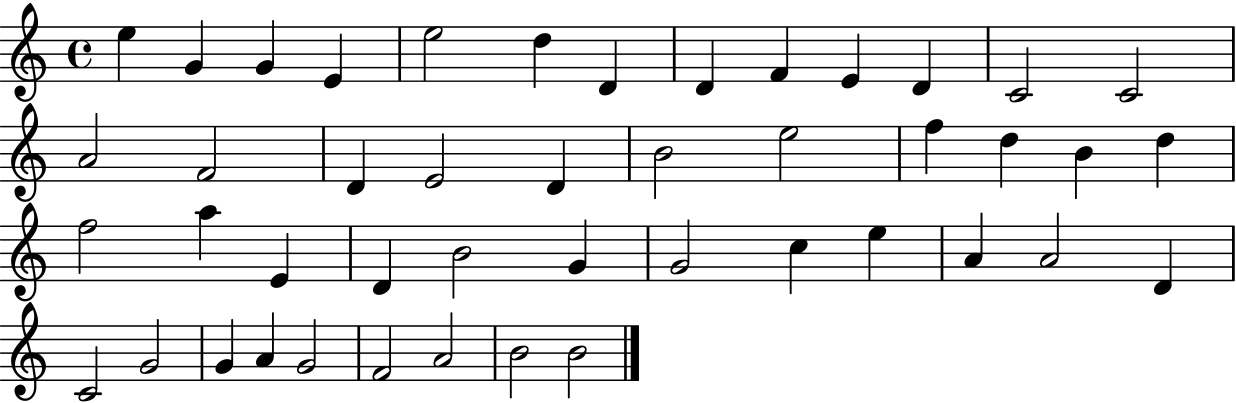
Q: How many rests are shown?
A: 0